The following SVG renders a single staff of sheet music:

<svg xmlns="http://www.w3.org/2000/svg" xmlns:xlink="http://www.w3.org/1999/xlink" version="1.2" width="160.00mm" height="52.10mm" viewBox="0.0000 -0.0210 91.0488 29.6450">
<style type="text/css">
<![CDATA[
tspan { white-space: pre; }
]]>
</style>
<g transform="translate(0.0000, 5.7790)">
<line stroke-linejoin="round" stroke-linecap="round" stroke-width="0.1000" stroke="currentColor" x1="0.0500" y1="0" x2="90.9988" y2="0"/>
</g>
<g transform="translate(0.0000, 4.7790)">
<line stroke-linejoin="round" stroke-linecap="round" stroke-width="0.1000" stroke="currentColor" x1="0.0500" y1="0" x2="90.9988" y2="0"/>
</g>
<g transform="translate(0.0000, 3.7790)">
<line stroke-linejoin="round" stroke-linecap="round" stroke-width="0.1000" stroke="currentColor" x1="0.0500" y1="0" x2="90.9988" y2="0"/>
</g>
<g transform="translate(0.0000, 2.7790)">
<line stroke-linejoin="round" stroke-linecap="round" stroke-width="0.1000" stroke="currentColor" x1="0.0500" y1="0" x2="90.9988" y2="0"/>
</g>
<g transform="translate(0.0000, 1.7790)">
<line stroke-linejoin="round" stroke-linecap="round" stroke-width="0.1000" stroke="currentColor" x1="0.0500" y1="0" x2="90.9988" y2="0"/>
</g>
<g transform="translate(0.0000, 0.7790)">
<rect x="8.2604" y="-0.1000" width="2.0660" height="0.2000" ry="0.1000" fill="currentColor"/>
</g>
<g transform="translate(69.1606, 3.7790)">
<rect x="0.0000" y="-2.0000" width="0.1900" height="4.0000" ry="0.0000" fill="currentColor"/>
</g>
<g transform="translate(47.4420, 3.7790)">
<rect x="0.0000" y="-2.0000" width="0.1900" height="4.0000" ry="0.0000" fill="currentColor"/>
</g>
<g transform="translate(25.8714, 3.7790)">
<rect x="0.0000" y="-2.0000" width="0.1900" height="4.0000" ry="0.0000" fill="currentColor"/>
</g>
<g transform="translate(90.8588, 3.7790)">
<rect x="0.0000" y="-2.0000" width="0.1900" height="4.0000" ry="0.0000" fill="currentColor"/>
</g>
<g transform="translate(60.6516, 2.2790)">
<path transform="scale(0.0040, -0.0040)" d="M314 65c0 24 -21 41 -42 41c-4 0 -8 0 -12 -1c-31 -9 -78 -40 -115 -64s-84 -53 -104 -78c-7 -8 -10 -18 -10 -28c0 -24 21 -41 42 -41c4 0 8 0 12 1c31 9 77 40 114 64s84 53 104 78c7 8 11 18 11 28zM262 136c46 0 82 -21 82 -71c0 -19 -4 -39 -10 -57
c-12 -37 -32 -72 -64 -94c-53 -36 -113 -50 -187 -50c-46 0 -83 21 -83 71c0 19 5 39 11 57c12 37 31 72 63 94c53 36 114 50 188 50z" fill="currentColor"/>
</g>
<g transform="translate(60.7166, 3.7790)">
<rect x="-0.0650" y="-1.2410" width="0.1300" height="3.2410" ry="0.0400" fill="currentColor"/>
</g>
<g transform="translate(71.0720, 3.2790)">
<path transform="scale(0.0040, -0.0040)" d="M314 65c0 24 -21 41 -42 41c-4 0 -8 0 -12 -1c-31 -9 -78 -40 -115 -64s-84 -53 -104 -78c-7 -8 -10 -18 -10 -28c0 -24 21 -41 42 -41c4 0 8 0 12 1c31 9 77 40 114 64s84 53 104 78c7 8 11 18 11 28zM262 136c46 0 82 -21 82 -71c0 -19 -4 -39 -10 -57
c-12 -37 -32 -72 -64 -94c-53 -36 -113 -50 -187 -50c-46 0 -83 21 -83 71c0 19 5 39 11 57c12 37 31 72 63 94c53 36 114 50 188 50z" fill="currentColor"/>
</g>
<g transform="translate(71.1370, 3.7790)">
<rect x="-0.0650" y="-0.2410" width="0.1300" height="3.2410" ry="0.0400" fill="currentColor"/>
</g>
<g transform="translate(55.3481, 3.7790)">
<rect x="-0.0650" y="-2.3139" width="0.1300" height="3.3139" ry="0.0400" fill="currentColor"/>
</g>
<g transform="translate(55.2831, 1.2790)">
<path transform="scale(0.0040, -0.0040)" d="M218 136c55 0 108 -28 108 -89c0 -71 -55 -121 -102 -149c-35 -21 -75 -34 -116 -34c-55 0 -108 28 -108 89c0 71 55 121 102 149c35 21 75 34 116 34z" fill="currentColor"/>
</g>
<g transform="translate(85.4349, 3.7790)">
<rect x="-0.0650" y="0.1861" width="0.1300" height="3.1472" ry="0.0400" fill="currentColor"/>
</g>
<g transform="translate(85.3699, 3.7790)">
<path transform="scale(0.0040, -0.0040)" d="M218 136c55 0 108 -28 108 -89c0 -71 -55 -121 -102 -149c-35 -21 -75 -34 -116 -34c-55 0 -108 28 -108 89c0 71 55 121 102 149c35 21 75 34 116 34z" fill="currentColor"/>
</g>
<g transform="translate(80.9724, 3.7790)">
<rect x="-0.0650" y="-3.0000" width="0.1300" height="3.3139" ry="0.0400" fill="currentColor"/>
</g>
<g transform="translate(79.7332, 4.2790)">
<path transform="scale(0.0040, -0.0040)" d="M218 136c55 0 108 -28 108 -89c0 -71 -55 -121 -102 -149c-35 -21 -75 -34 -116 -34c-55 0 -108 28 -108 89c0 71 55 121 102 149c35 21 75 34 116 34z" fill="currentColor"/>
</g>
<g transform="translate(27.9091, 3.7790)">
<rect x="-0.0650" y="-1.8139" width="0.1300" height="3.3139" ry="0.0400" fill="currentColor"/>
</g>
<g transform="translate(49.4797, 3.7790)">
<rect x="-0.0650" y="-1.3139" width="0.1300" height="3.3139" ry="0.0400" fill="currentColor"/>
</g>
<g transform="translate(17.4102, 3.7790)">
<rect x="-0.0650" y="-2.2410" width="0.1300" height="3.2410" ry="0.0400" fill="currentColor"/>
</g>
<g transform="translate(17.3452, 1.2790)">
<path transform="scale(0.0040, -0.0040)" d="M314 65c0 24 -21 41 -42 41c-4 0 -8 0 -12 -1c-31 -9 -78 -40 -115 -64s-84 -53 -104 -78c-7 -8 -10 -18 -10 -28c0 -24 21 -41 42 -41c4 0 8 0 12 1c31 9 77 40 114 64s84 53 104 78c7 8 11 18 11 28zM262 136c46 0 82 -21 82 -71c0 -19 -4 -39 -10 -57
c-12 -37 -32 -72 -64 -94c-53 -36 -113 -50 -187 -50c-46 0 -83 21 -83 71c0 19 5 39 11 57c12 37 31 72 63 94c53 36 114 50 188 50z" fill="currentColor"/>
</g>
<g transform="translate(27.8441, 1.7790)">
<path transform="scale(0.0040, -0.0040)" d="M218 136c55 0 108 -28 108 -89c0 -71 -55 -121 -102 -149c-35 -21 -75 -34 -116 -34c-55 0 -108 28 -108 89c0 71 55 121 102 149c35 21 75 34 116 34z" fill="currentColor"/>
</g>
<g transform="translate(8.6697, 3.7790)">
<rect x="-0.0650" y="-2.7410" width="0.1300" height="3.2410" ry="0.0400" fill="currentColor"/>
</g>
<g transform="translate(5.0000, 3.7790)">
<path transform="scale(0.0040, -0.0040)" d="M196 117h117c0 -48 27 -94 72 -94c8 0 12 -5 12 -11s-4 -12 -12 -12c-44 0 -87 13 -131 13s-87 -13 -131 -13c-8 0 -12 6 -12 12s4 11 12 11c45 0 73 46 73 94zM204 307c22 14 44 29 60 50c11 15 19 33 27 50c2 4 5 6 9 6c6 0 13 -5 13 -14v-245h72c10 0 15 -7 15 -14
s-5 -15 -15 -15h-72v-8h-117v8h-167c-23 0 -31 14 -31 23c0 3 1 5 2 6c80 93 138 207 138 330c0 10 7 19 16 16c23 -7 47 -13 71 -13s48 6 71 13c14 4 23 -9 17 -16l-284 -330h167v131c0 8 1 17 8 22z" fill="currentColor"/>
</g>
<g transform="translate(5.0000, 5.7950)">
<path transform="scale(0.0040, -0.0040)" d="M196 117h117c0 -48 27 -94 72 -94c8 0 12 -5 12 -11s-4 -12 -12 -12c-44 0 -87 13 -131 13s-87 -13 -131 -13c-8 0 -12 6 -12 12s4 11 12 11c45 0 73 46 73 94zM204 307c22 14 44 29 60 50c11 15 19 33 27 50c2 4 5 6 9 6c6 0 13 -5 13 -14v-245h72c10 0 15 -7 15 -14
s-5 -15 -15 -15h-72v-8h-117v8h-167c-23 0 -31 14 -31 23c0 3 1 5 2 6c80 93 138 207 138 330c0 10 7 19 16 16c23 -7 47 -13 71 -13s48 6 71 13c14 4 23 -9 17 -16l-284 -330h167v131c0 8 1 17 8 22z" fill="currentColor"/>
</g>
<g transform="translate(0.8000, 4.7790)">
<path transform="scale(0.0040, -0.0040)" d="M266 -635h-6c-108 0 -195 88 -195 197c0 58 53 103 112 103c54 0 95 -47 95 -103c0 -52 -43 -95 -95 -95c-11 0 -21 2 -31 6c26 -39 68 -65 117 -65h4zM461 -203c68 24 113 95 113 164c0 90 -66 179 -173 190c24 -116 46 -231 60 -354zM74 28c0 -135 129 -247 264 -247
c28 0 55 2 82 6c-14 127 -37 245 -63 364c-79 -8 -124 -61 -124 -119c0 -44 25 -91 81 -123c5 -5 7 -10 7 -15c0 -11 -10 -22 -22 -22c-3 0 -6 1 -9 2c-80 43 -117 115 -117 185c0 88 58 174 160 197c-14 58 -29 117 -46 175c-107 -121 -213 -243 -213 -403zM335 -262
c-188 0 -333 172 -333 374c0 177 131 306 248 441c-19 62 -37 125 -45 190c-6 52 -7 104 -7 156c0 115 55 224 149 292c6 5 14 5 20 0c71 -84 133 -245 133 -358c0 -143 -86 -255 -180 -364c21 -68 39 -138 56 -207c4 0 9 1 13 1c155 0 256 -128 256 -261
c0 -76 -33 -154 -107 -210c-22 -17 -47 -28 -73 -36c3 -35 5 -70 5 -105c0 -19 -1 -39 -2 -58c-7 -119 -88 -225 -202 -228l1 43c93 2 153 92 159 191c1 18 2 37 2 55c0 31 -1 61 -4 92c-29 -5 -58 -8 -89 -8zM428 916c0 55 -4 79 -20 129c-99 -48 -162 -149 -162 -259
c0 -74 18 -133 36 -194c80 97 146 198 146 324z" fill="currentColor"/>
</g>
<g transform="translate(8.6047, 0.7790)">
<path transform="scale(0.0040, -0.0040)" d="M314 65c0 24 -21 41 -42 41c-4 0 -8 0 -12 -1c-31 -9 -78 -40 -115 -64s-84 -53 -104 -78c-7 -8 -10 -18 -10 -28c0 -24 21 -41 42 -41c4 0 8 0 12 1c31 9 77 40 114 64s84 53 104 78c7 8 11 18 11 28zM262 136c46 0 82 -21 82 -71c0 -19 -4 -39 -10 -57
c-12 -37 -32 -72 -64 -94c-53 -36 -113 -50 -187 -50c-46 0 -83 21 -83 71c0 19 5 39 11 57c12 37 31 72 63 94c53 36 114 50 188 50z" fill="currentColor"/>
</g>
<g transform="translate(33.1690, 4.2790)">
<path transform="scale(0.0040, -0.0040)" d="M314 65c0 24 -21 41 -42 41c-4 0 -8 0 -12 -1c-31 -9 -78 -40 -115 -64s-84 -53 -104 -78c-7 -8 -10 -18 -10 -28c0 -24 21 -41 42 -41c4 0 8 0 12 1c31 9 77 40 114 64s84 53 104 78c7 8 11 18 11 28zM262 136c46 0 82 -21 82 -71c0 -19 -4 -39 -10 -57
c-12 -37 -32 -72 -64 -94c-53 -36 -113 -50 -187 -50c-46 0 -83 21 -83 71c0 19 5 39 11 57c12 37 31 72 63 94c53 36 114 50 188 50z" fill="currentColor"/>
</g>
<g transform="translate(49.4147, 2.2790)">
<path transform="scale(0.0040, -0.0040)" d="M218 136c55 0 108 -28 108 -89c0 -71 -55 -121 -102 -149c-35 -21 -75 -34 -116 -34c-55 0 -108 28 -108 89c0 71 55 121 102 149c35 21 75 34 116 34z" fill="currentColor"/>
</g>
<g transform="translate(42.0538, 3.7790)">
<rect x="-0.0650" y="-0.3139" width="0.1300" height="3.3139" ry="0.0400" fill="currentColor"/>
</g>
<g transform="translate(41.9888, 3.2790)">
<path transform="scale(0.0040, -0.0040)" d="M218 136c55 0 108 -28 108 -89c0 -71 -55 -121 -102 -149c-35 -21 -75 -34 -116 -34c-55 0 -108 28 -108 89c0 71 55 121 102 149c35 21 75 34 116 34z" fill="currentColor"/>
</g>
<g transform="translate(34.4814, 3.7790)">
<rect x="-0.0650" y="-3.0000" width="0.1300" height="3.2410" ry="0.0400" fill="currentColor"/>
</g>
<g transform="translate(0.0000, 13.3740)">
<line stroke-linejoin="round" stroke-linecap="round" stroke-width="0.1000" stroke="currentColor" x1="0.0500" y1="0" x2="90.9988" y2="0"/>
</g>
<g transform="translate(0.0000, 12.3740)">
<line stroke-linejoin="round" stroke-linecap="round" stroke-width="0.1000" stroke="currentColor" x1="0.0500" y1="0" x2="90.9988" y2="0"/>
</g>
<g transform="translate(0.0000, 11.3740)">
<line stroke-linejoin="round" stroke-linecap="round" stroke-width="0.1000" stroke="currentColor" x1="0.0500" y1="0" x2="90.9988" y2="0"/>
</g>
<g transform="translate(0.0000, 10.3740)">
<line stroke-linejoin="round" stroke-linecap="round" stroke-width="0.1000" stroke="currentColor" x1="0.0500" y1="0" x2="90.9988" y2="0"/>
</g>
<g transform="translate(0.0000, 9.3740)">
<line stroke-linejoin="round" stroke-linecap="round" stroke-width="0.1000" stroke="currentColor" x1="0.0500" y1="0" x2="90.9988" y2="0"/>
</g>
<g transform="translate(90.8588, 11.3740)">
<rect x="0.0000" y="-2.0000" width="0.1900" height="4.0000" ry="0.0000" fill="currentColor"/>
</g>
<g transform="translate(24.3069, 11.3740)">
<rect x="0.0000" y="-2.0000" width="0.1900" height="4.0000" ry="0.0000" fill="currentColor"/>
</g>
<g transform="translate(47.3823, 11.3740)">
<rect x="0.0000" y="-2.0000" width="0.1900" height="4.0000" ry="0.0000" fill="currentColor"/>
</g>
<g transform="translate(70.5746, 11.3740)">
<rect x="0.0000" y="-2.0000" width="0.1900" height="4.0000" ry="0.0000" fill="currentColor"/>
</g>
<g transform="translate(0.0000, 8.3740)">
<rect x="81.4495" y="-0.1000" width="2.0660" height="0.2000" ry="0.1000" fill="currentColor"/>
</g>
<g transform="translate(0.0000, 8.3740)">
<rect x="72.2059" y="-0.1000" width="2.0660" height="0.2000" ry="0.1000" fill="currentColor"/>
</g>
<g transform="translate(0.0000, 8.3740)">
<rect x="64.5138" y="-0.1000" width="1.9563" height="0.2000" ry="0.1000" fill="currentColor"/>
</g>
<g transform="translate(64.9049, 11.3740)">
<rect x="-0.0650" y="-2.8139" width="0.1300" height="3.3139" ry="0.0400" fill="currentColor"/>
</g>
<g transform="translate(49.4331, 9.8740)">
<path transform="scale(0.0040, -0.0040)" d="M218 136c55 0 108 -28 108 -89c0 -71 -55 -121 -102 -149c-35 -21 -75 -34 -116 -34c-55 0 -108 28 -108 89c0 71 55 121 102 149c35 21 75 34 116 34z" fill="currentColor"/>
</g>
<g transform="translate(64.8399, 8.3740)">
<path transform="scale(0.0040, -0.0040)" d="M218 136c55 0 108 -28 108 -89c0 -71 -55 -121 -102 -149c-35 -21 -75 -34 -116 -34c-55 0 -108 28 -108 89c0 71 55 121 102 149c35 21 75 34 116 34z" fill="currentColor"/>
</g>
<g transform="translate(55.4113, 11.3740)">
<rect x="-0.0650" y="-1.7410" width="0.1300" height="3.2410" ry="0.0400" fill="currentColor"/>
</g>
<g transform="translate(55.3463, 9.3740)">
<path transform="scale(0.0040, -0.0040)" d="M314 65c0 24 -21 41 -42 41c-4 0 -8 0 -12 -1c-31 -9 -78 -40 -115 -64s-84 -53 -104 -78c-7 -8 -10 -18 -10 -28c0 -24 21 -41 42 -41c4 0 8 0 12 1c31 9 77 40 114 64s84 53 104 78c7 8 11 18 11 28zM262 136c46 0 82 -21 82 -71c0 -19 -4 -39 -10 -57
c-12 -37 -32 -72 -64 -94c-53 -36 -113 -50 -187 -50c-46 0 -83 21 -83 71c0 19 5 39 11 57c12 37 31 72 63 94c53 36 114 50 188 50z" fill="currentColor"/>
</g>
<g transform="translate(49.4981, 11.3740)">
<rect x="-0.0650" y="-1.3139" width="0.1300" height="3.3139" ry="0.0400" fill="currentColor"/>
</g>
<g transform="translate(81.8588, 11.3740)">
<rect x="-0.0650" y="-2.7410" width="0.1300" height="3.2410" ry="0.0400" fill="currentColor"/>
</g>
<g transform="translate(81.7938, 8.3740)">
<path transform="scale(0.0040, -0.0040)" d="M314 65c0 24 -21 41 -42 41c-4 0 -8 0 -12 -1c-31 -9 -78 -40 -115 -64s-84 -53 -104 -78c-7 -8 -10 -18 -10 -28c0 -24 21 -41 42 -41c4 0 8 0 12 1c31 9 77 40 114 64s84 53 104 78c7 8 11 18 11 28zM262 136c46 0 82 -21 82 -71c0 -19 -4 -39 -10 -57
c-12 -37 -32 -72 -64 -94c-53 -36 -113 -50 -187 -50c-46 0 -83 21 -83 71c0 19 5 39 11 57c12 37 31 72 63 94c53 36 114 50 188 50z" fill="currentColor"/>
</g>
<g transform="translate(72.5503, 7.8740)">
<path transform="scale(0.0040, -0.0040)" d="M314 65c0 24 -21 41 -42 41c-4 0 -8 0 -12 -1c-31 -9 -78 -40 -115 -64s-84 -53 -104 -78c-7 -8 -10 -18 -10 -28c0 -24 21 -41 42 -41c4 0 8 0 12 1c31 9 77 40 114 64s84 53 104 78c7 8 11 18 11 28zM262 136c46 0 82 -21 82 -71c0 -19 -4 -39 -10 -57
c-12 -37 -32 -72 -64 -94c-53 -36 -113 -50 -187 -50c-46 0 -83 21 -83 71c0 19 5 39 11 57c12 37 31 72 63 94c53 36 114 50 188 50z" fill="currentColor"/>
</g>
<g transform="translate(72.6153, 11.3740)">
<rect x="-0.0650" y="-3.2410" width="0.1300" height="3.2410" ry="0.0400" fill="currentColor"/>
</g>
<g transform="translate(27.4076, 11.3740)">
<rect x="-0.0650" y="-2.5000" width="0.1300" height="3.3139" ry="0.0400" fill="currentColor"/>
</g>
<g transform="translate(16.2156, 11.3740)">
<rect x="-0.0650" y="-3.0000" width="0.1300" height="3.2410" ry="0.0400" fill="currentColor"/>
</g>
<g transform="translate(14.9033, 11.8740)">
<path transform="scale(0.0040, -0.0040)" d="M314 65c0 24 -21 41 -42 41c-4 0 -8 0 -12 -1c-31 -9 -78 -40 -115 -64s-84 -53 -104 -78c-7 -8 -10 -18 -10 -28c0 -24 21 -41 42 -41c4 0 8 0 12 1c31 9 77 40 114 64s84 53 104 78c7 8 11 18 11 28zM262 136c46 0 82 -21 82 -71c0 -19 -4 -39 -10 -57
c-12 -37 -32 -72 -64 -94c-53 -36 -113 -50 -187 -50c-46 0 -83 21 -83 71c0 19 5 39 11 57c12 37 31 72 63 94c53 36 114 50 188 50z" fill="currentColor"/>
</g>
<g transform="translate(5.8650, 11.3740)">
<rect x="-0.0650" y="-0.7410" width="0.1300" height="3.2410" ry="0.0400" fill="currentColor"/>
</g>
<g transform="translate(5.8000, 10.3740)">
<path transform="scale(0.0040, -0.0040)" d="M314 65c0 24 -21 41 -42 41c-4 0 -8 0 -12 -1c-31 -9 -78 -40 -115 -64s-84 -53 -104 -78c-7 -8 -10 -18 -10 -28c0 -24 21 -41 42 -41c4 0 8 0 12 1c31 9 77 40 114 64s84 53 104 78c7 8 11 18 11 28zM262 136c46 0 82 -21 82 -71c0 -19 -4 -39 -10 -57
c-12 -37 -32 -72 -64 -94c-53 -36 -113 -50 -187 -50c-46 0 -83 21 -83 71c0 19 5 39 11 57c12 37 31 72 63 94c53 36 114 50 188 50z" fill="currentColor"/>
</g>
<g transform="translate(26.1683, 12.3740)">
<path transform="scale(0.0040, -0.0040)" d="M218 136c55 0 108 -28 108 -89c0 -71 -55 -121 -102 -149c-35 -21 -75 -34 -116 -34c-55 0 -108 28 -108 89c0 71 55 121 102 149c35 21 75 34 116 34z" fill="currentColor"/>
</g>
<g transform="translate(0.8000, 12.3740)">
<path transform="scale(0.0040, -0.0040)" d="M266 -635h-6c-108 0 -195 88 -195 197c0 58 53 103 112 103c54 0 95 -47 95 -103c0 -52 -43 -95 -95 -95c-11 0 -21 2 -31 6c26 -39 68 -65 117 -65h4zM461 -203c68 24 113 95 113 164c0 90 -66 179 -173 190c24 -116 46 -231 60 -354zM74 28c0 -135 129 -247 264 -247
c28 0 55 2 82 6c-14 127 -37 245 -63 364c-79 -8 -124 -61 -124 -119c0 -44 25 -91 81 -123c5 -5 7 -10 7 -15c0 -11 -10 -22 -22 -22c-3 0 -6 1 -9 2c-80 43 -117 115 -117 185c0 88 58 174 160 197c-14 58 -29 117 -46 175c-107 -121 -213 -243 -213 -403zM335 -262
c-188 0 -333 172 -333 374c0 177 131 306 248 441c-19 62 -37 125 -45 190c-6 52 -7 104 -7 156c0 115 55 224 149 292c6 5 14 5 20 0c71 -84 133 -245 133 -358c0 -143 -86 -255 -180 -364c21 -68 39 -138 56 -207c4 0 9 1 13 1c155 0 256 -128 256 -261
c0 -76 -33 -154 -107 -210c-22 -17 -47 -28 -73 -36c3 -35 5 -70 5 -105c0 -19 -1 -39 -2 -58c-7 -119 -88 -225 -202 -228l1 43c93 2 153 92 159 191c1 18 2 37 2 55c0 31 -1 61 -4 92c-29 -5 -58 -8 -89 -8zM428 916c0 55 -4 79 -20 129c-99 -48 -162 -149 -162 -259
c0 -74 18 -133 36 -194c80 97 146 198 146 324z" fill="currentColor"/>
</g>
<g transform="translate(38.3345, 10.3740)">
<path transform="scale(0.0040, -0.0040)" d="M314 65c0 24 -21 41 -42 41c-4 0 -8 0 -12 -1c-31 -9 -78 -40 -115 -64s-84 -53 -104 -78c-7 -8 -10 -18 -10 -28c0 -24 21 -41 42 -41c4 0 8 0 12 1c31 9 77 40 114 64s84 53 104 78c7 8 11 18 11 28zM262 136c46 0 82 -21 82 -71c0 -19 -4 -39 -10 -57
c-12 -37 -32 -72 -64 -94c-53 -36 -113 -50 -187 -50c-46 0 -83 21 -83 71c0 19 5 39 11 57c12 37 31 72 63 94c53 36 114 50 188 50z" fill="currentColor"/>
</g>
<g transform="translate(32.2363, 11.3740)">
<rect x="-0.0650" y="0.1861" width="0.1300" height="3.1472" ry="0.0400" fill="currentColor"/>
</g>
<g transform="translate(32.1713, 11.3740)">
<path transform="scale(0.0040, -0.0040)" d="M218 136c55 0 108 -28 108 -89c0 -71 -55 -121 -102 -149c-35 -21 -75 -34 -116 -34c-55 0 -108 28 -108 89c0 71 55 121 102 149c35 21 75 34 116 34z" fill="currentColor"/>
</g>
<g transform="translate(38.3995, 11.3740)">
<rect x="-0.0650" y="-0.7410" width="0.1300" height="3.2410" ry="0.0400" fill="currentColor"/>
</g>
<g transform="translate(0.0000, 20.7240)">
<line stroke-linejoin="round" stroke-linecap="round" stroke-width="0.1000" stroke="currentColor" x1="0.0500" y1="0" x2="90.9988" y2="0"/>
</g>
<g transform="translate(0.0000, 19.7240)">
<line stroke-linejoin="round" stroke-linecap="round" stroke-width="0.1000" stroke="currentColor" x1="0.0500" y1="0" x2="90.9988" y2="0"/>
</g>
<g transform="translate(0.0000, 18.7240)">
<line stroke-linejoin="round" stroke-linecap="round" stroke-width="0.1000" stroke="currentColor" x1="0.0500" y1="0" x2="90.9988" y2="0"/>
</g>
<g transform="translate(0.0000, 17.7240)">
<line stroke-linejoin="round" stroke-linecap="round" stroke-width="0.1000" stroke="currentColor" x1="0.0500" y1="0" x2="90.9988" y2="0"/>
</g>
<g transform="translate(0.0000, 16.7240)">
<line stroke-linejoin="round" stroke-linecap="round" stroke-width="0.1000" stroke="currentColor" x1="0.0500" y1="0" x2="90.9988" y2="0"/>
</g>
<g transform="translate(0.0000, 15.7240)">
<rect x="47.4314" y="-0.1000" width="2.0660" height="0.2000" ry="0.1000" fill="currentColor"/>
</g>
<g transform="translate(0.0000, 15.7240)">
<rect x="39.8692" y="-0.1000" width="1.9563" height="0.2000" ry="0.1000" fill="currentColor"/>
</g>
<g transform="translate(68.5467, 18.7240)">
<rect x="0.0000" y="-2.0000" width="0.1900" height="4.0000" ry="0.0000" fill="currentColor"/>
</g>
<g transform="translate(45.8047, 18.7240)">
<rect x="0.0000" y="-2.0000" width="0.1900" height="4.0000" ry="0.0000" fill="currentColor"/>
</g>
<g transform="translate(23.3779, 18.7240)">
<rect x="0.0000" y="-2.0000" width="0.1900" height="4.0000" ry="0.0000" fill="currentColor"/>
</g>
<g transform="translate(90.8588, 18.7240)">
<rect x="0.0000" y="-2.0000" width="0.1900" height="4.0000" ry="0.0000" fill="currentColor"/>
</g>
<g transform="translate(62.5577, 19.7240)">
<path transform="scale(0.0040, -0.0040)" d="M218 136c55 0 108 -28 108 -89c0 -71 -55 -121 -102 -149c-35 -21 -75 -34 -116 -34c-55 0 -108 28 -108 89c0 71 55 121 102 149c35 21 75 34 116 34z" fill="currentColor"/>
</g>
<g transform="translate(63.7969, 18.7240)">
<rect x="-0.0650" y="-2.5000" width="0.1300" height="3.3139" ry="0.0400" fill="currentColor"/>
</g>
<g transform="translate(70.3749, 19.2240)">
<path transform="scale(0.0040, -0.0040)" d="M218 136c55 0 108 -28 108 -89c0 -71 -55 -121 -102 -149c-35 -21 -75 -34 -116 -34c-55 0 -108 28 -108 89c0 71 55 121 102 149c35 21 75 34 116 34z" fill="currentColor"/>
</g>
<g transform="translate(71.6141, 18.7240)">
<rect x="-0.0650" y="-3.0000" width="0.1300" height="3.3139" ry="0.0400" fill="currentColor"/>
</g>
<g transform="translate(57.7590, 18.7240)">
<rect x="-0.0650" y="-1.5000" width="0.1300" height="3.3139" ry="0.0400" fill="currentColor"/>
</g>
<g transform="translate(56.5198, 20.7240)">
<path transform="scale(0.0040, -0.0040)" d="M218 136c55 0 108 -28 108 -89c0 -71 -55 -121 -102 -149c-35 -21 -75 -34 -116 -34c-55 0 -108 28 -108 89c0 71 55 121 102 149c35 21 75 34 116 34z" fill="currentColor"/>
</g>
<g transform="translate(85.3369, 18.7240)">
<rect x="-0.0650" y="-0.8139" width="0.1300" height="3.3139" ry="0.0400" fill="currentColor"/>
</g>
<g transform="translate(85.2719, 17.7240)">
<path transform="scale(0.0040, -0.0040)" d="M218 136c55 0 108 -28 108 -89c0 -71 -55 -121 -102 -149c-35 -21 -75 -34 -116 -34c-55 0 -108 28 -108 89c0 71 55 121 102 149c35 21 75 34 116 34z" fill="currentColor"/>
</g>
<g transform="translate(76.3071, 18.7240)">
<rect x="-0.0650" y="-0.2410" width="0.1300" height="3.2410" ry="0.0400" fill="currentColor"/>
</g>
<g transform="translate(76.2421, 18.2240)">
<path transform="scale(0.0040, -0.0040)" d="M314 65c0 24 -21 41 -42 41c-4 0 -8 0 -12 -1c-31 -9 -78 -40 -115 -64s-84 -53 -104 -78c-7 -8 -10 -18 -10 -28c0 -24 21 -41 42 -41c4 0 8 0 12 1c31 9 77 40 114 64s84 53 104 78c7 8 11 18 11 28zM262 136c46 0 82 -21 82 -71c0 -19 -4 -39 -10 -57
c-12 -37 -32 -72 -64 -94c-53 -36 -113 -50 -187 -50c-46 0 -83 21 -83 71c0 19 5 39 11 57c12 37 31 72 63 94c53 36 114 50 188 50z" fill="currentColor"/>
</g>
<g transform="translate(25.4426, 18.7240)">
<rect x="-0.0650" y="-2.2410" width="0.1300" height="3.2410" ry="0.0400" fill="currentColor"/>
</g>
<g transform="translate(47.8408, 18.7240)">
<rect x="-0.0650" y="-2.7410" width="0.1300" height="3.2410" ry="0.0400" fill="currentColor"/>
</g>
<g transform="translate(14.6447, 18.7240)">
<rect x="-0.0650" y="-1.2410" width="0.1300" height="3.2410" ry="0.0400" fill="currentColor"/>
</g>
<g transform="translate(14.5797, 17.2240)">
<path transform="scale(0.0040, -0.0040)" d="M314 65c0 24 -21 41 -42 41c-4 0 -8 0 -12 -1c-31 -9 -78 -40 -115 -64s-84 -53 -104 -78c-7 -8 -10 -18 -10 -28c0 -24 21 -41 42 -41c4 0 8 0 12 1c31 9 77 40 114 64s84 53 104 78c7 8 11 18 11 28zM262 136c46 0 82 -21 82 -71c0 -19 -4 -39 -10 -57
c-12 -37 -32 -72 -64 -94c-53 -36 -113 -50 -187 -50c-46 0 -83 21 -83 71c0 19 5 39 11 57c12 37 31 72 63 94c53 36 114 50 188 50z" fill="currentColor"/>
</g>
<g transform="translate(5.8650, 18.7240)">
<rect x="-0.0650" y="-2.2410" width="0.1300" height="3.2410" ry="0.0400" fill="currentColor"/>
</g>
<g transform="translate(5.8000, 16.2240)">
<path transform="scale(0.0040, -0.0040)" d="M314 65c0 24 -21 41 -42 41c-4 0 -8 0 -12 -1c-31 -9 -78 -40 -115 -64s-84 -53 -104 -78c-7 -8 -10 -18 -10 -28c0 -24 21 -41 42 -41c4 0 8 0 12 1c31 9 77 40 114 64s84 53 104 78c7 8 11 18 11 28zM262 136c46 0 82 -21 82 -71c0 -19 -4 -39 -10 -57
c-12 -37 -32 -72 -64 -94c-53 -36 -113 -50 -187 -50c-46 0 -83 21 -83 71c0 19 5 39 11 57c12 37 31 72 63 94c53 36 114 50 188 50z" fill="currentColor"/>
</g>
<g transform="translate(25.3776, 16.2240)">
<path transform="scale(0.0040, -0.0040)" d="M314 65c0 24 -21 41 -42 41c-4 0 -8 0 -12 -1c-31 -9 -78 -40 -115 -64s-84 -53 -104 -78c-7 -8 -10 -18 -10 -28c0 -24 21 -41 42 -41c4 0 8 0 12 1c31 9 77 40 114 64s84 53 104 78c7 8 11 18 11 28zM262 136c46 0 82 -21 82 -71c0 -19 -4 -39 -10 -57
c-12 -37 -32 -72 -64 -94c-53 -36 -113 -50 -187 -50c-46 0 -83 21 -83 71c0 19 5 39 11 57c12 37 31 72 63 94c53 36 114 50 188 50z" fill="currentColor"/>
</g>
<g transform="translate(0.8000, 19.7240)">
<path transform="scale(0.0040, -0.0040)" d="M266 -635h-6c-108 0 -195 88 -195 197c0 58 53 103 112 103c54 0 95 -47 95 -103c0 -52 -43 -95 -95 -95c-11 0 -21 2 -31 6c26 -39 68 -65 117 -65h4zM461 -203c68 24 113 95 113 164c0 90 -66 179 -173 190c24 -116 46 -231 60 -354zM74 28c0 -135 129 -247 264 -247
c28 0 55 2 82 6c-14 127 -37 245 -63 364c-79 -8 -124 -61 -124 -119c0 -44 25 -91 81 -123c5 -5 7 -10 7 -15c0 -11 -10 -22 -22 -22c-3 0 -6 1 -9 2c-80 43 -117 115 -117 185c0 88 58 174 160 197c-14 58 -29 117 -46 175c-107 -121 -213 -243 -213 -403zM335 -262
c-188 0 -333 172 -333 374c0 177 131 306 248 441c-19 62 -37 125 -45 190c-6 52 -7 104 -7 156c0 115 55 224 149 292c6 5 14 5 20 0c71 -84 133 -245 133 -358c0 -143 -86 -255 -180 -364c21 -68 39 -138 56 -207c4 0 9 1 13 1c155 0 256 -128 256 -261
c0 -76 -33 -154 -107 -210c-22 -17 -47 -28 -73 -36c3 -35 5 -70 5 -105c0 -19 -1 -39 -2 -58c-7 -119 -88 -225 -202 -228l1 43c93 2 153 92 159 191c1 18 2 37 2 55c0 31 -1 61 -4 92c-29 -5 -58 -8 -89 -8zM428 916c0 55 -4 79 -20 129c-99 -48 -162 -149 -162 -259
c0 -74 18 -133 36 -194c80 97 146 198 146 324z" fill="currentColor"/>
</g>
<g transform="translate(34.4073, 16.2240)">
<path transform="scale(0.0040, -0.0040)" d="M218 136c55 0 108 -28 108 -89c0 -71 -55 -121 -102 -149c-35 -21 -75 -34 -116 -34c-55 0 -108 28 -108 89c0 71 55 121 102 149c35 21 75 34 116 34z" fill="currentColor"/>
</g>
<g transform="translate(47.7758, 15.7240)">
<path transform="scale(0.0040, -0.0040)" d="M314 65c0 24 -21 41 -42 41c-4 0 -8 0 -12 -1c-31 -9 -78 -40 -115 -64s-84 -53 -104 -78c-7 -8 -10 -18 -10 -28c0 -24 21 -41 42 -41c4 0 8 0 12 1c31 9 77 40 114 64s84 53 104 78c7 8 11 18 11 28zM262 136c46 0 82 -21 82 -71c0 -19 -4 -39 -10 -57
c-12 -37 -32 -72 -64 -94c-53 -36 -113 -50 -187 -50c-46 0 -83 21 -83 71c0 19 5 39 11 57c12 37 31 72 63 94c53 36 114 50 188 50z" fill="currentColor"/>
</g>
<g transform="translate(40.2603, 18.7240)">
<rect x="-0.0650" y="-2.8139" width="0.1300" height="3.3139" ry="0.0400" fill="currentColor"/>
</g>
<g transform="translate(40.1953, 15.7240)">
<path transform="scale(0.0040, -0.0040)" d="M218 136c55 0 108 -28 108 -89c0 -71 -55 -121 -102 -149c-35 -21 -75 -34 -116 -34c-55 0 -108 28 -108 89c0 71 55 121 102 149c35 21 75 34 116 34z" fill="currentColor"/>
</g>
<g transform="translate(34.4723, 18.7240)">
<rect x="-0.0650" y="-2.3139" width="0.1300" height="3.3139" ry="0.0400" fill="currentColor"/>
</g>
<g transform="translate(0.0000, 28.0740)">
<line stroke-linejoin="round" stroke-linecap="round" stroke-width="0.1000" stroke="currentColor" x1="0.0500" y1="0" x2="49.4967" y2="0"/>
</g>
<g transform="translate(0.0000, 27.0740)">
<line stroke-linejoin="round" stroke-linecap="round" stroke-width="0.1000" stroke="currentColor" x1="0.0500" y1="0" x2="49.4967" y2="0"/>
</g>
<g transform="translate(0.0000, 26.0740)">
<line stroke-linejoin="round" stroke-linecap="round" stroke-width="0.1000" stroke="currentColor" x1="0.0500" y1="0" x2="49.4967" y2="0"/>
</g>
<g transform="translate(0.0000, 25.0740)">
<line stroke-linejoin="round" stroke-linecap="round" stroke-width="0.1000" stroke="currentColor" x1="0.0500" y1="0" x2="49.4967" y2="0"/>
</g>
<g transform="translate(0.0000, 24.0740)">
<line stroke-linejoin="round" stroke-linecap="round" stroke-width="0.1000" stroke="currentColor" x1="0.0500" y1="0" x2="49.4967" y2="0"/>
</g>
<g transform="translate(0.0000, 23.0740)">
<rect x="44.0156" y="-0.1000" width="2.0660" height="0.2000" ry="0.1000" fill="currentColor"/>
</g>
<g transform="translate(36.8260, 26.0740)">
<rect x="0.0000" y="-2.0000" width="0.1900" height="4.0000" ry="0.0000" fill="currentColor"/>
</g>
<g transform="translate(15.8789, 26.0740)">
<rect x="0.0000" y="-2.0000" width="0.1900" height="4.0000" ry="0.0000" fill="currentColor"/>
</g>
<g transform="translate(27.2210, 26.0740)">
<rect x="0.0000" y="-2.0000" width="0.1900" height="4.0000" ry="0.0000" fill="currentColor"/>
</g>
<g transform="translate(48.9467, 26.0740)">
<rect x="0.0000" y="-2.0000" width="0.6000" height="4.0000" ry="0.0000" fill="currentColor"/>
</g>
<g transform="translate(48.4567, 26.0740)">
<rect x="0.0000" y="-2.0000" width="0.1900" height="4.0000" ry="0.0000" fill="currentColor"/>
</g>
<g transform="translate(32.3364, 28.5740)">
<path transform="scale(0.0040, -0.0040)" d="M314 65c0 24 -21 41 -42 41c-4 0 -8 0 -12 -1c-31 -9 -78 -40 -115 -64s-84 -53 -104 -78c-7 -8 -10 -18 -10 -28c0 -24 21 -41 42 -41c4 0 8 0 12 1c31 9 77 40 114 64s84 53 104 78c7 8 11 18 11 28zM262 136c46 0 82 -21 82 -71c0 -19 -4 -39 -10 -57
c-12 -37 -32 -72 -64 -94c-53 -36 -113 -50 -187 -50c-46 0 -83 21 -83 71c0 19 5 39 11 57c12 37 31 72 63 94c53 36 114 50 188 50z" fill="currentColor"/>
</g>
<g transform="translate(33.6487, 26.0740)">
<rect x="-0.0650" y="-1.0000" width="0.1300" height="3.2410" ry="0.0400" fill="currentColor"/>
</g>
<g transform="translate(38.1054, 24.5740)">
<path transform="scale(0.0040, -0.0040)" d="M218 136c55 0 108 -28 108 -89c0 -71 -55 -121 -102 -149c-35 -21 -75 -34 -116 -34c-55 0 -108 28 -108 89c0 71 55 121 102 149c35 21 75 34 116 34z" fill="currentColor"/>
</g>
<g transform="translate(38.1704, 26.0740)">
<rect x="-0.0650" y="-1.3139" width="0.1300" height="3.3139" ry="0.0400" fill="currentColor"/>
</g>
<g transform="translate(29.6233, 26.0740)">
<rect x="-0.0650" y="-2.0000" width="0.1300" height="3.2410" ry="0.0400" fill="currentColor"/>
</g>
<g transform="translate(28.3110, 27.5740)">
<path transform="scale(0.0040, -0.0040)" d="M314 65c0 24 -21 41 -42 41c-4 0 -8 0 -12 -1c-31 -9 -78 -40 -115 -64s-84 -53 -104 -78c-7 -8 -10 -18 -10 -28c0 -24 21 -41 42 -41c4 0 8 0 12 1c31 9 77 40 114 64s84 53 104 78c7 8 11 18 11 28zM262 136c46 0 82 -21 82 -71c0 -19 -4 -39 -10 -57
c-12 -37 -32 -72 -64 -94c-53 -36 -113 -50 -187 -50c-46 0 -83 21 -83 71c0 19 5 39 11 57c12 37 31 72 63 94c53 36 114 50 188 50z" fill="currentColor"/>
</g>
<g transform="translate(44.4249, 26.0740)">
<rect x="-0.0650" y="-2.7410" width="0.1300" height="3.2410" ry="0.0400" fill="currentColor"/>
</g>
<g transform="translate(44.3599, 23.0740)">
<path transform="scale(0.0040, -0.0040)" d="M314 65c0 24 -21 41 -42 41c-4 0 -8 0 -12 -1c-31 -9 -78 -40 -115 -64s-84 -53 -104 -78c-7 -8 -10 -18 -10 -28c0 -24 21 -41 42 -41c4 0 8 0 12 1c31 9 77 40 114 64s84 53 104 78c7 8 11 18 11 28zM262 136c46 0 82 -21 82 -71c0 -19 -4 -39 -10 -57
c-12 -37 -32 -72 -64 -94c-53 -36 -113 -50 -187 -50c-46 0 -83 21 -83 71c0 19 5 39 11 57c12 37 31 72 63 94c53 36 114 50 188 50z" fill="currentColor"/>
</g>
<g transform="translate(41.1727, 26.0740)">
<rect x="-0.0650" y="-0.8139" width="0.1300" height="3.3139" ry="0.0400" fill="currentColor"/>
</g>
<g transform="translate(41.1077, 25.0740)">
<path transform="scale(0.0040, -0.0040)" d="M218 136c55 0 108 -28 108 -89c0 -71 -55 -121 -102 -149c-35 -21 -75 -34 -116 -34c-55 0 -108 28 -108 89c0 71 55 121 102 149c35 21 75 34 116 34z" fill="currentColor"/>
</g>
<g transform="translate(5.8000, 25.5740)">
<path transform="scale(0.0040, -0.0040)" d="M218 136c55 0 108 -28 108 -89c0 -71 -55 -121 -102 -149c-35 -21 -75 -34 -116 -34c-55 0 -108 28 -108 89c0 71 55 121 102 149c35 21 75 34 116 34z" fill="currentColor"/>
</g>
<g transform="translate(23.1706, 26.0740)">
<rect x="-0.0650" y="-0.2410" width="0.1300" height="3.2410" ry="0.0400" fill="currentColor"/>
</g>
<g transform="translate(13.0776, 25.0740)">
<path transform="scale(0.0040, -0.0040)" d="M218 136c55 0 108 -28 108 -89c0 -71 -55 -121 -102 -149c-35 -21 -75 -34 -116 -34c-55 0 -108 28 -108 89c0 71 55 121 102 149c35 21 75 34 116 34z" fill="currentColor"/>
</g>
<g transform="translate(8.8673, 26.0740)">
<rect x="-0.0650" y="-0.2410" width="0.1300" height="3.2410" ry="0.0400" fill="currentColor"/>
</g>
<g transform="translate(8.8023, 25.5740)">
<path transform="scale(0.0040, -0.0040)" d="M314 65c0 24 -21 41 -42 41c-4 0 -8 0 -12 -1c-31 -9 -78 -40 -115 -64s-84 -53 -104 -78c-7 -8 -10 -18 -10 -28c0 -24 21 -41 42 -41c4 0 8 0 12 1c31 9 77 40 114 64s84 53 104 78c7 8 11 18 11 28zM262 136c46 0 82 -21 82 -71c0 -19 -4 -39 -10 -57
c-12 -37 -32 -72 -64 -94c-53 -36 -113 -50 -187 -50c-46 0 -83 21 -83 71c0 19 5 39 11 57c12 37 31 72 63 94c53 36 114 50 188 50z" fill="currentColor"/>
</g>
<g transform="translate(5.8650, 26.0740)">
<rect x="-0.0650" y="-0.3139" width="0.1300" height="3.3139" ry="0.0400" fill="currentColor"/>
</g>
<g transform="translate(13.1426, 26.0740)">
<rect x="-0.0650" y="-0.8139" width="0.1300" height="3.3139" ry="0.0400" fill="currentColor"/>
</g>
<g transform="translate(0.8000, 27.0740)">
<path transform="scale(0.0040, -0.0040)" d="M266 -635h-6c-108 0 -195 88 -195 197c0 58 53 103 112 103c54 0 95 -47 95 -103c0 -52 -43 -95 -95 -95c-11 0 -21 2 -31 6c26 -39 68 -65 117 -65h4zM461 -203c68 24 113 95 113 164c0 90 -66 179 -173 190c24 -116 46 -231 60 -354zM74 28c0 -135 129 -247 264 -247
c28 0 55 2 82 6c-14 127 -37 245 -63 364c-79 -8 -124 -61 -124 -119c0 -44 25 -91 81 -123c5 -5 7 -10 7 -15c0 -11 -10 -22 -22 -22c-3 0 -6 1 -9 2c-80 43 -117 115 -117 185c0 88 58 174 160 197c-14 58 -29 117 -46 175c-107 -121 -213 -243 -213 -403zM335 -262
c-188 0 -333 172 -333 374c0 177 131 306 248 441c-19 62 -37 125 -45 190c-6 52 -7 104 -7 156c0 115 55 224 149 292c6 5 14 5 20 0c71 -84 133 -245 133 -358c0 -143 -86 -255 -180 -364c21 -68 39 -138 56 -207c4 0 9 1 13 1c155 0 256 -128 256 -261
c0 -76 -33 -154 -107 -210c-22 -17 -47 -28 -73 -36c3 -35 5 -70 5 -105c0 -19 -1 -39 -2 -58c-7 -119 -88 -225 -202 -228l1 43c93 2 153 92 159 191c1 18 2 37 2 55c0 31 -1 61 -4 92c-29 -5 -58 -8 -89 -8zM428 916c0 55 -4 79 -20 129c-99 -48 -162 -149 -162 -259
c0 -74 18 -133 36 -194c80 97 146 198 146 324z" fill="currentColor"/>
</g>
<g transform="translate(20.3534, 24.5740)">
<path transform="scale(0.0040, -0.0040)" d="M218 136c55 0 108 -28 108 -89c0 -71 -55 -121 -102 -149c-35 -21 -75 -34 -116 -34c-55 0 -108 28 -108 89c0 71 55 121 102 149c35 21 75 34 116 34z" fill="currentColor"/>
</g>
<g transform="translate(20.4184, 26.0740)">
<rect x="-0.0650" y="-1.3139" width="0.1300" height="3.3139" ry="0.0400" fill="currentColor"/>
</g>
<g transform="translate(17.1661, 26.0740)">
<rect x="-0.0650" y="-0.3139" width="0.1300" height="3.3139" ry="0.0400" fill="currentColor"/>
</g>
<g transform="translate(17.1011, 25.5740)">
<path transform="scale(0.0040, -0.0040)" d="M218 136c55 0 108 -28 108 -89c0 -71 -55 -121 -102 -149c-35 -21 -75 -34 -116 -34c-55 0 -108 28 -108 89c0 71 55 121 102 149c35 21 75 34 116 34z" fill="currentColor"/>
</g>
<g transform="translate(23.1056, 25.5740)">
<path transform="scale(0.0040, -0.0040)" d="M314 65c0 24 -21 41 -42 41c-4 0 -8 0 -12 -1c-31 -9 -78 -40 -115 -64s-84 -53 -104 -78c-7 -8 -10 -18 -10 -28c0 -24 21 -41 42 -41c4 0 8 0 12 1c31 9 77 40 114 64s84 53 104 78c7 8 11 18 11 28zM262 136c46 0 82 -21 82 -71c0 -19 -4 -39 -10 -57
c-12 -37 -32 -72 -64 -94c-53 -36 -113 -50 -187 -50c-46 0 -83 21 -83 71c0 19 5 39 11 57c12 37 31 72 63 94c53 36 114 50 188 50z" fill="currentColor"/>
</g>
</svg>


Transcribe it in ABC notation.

X:1
T:
M:4/4
L:1/8
K:C
a4 g4 | f2 A4 c2 | e2 g2 e4 | c4 A2 B2 |
d4 A4 | G2 B2 d4 | e2 f4 a2 | b4 a4 |
g4 e4 | g4 g2 a2 | a4 E2 G2 | A2 c4 d2 |
c2 c4 d2 | c2 e2 c4 | F4 D4 | e2 d2 a4 |]